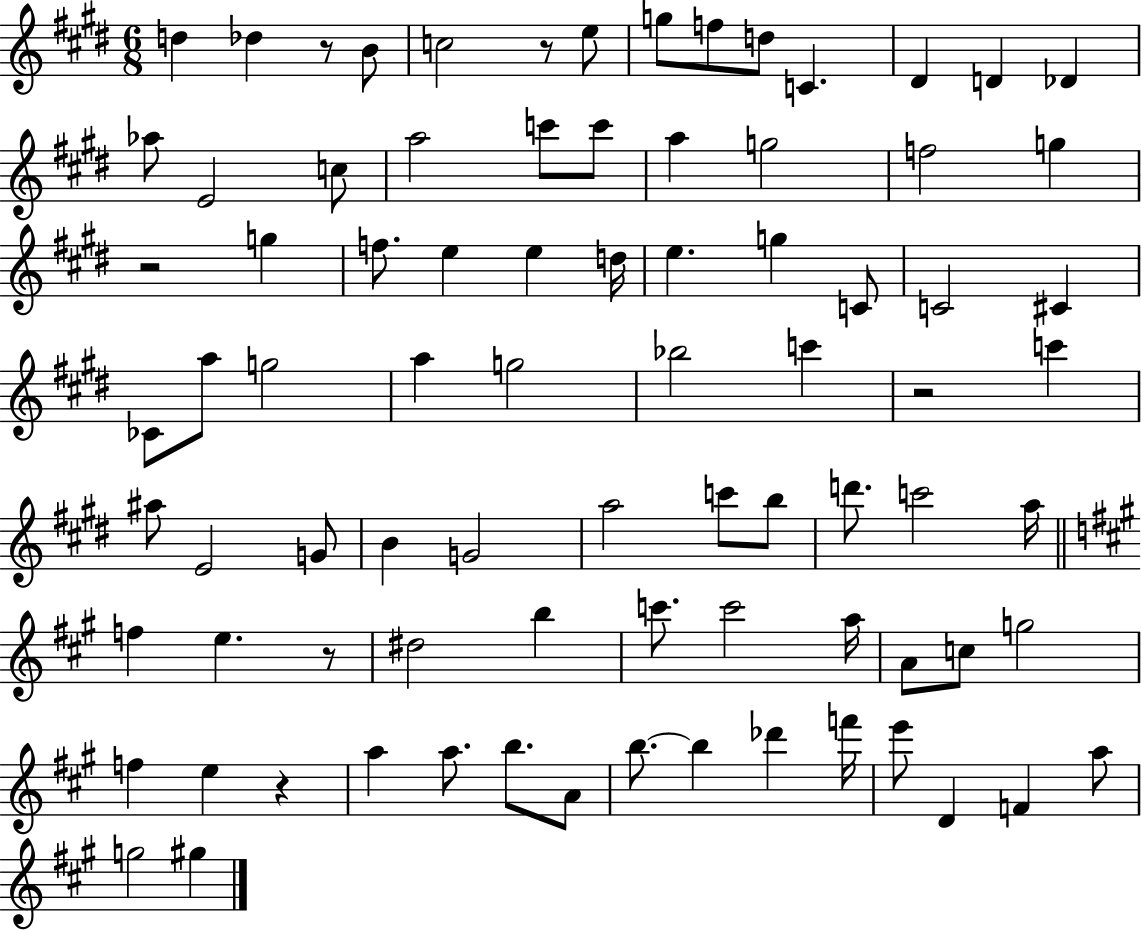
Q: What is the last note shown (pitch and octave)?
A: G#5